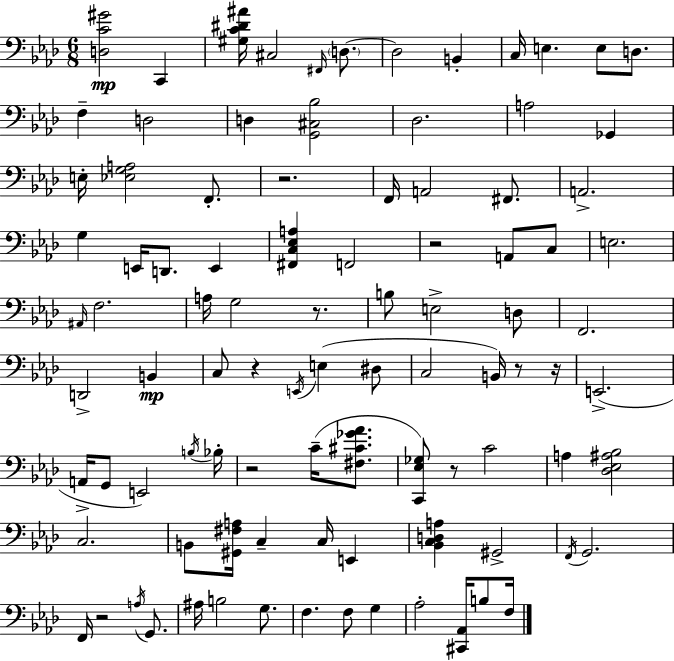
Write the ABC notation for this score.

X:1
T:
M:6/8
L:1/8
K:Ab clef=bass
!mp![=D,C^G]4 C,,2 | [^G,C^D^A]/2 ^C,4 {^F,,/2} =D,3/2- | =D,4 .=B,,2 | C,/2 =E,3 =E, =D,3/2 |
!tenuto!F,2 =D,4 | =D,2 [G,,^C,B,]4 | D,6 | =A,4 _G,,2 |
.=E,/2 [_E,G,=A,]4 .F,,3/2 | z6 | F,,/2 =A,,4 ^F,,3/2 | !accent!=A,,6 |
G,2 =E,,/2 =D,,3/2 =E,,2 | [^F,,C,E,=A,]2 =F,,4 | z4 =A,, C, | =E,6 |
{^A,,/2} F,6 | =A,/2 G,4 z3/2 | =B, !accent!=E,4 =D, | F,,6 |
!accent!=D,,4 !mp!=B,,2 | C, z2 {/=E,,/2} (=E,2 ^D, | C,4 =B,,/2) z z/2 | (!accent!=E,,6 |
!accent!=A,,/2 G,, =E,,4) {/=B,/2} ._B,/2 | z4 (!tenuto!C/2 [^F,^C_GA]3/2 | [C,,E,_G,]) z C4 | =A,2 [D,E,^A,B,]4 |
C,6 | =B,, [^G,,^F,=A,]/2 !tenuto!C,2 C,/2 =E,,2 | [B,,C,=D,=A,]2 !accent!^G,,4 | {/F,,/2} G,,6 |
F,,/2 z4 {/=A,/2} G,,3/2 | ^A,/2 =B,4 G,3/2 | F,3 F, G,2 | .A,4 [^C,,A,,]/2 =B, F,/2 |]